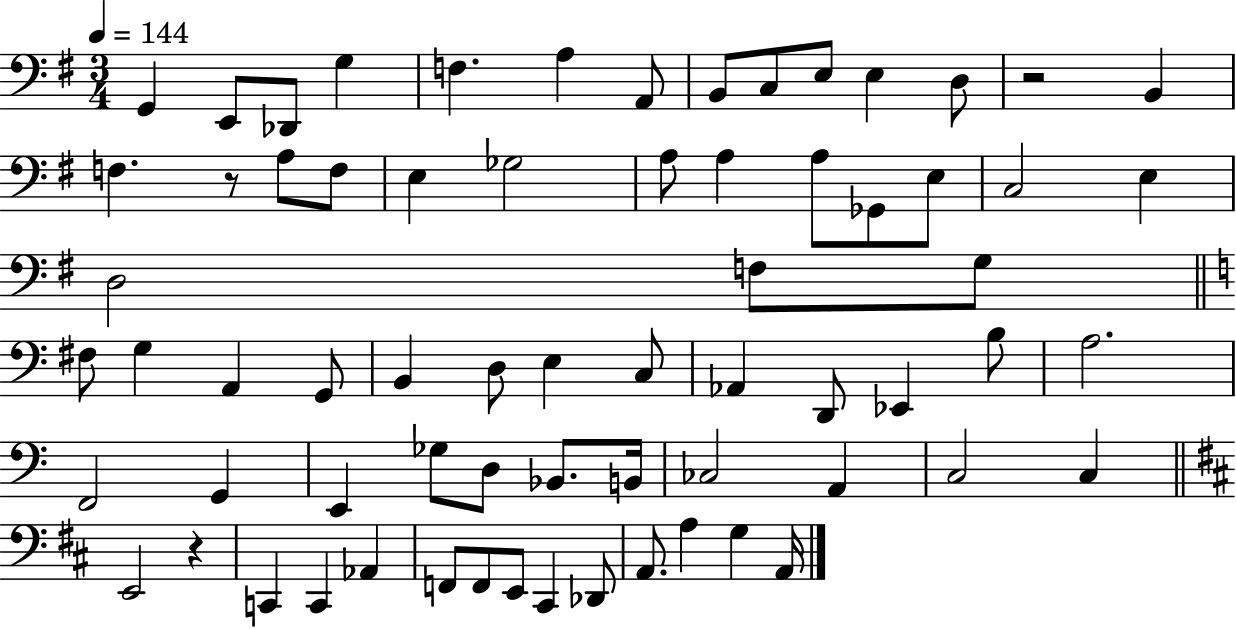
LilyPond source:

{
  \clef bass
  \numericTimeSignature
  \time 3/4
  \key g \major
  \tempo 4 = 144
  g,4 e,8 des,8 g4 | f4. a4 a,8 | b,8 c8 e8 e4 d8 | r2 b,4 | \break f4. r8 a8 f8 | e4 ges2 | a8 a4 a8 ges,8 e8 | c2 e4 | \break d2 f8 g8 | \bar "||" \break \key a \minor fis8 g4 a,4 g,8 | b,4 d8 e4 c8 | aes,4 d,8 ees,4 b8 | a2. | \break f,2 g,4 | e,4 ges8 d8 bes,8. b,16 | ces2 a,4 | c2 c4 | \break \bar "||" \break \key d \major e,2 r4 | c,4 c,4 aes,4 | f,8 f,8 e,8 cis,4 des,8 | a,8. a4 g4 a,16 | \break \bar "|."
}